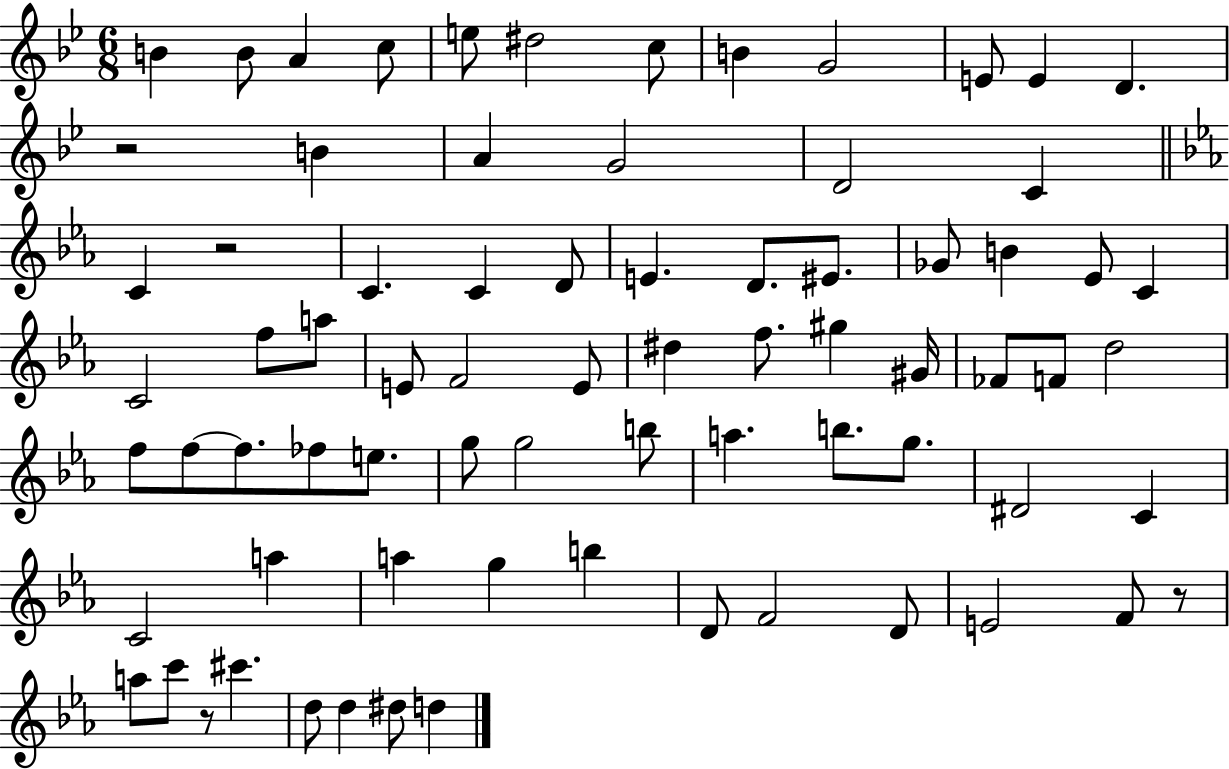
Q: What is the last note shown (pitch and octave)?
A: D5